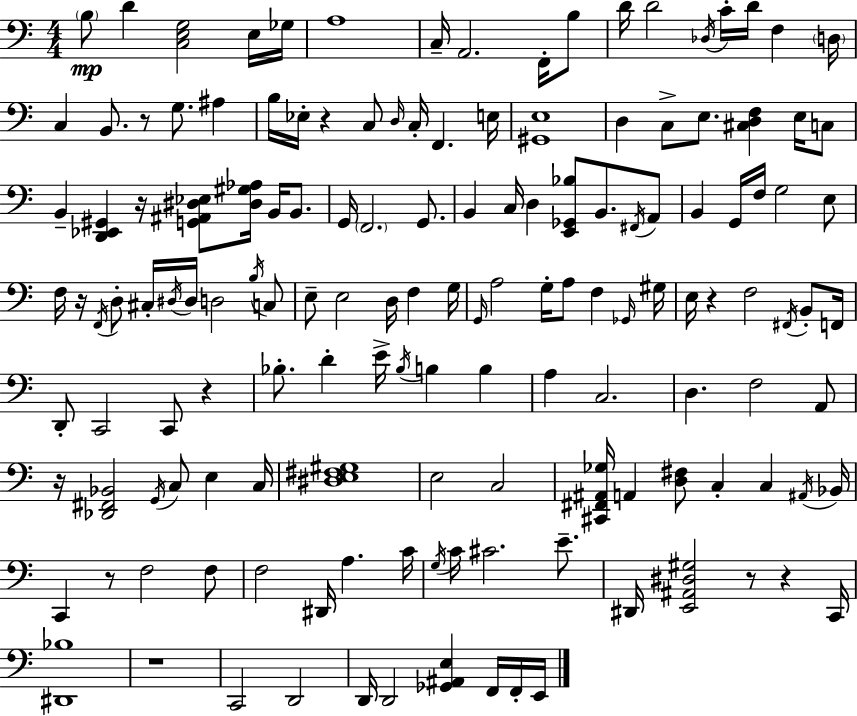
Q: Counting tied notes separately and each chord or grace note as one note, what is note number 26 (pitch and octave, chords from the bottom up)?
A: C3